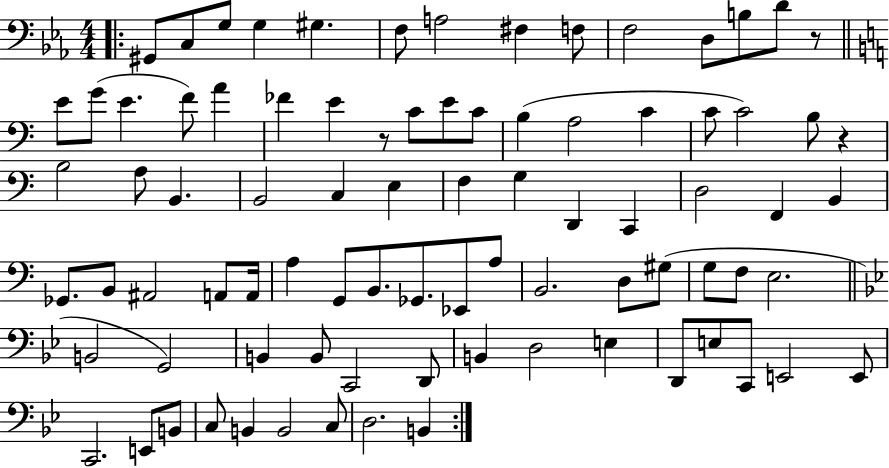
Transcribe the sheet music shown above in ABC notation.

X:1
T:
M:4/4
L:1/8
K:Eb clef=bass
|: ^G,, C, =G, =G,2 ^G,3 | F, =A,4 ^F,2 =F, | F,4 D, =B, D z ||
K:C clef=bass
E (G E3 F) A2 | _F2 E2 z C E C | (B,2 A,4 C2 | C C4) B, z2 |
B,4 A, B,,3 | B,,4 C,2 E,2 | F,2 G,2 D,,2 C,,2 | D,4 F,,2 B,,2 |
_G,,3/2 B,, ^A,,4 =A,, =A,,/2 | A,2 G,, B,,3/2 _G,,3/2 _E,, A, | B,,6 D, (^G, | G, F, E,6 ||
K:Gm clef=bass
=B,,4 G,,4) | =B,,2 =B,, C,,4 D,, | =B,,2 D,4 =E,2 | D,, =E, C,, =E,,4 =E,, |
C,,6 =E,, =B,, | C, =B,,2 =B,,4 C, | D,6 =B,,2 :|